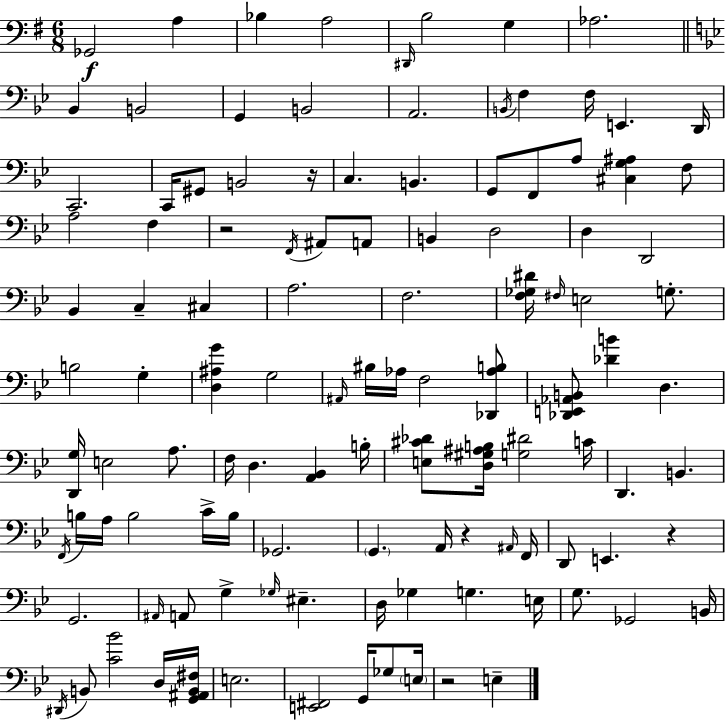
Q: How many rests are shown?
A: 5